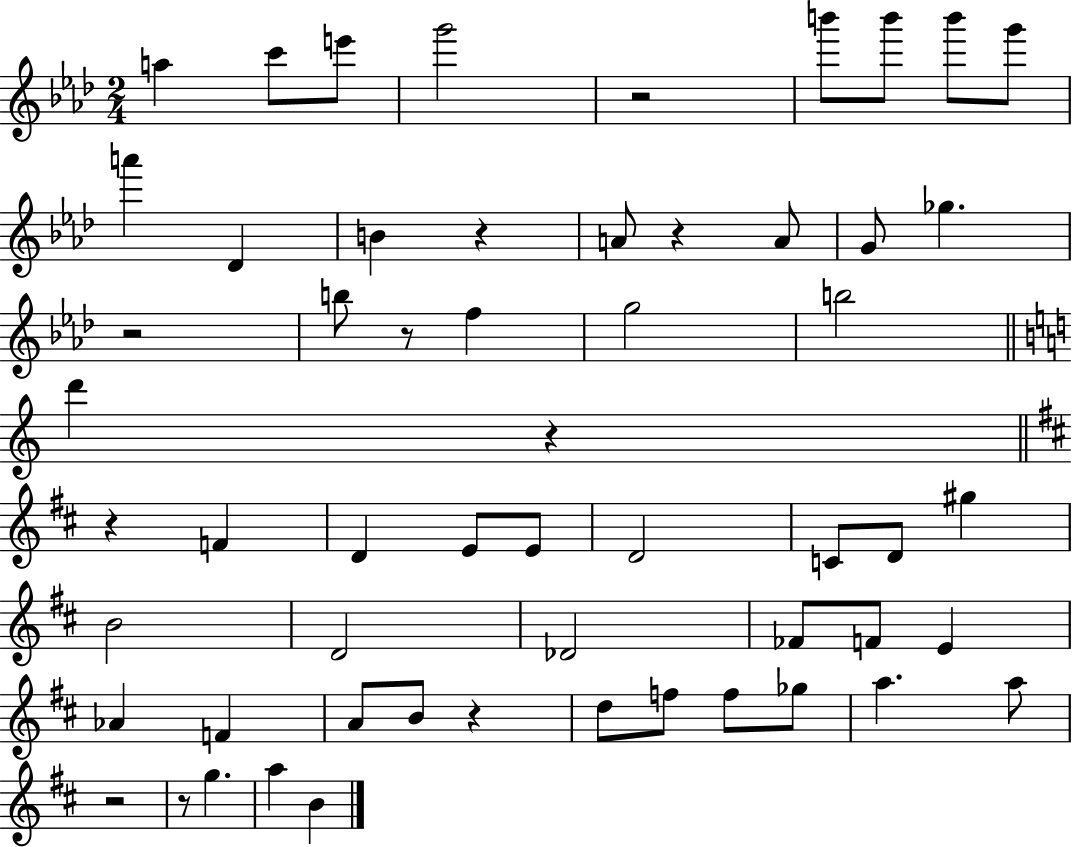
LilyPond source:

{
  \clef treble
  \numericTimeSignature
  \time 2/4
  \key aes \major
  a''4 c'''8 e'''8 | g'''2 | r2 | b'''8 b'''8 b'''8 g'''8 | \break a'''4 des'4 | b'4 r4 | a'8 r4 a'8 | g'8 ges''4. | \break r2 | b''8 r8 f''4 | g''2 | b''2 | \break \bar "||" \break \key a \minor d'''4 r4 | \bar "||" \break \key b \minor r4 f'4 | d'4 e'8 e'8 | d'2 | c'8 d'8 gis''4 | \break b'2 | d'2 | des'2 | fes'8 f'8 e'4 | \break aes'4 f'4 | a'8 b'8 r4 | d''8 f''8 f''8 ges''8 | a''4. a''8 | \break r2 | r8 g''4. | a''4 b'4 | \bar "|."
}